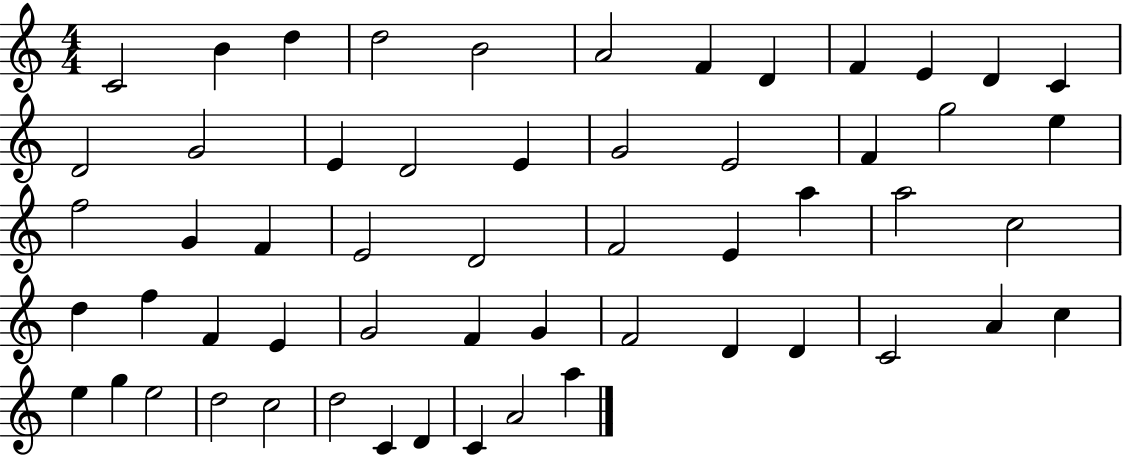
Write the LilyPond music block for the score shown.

{
  \clef treble
  \numericTimeSignature
  \time 4/4
  \key c \major
  c'2 b'4 d''4 | d''2 b'2 | a'2 f'4 d'4 | f'4 e'4 d'4 c'4 | \break d'2 g'2 | e'4 d'2 e'4 | g'2 e'2 | f'4 g''2 e''4 | \break f''2 g'4 f'4 | e'2 d'2 | f'2 e'4 a''4 | a''2 c''2 | \break d''4 f''4 f'4 e'4 | g'2 f'4 g'4 | f'2 d'4 d'4 | c'2 a'4 c''4 | \break e''4 g''4 e''2 | d''2 c''2 | d''2 c'4 d'4 | c'4 a'2 a''4 | \break \bar "|."
}